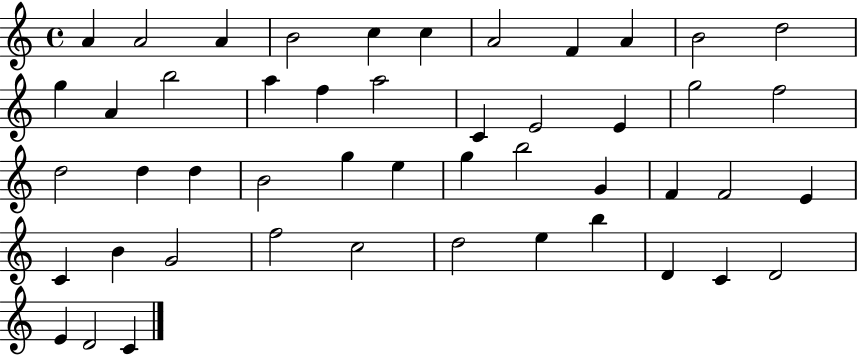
A4/q A4/h A4/q B4/h C5/q C5/q A4/h F4/q A4/q B4/h D5/h G5/q A4/q B5/h A5/q F5/q A5/h C4/q E4/h E4/q G5/h F5/h D5/h D5/q D5/q B4/h G5/q E5/q G5/q B5/h G4/q F4/q F4/h E4/q C4/q B4/q G4/h F5/h C5/h D5/h E5/q B5/q D4/q C4/q D4/h E4/q D4/h C4/q